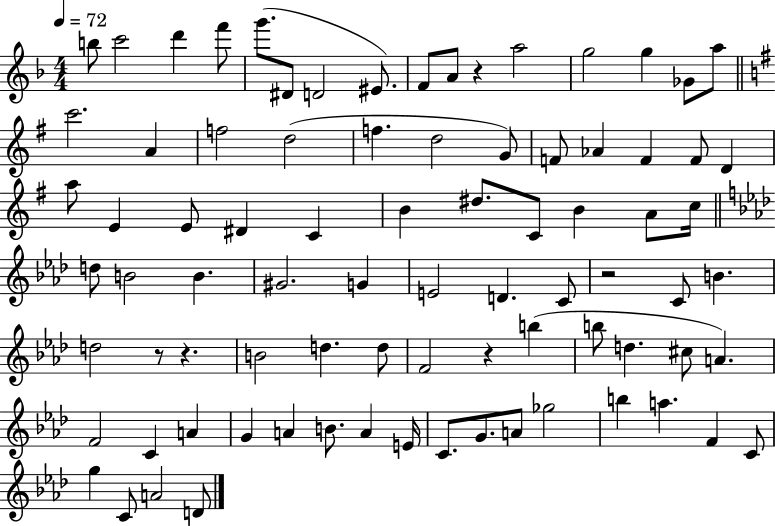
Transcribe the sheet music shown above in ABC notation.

X:1
T:
M:4/4
L:1/8
Q:1/4=72
K:F
=b c'4 d'2 f' | (g'3/2 ^D =D4 ^E3/2) | F A z2 a4 | g4 g2 _G a ||
K:G
c'6 A2 | =f4 (d4 | =f3 d4 G) | =F _A2 =F2 =F D2 |
a E2 E ^D2 C2 | B2 ^d3/2 C B2 A c/2 ||
K:Fm
=d =B4 =B3 | ^G6 =G2 | =E4 =D3 C | z4 C =B3 |
=d4 z z3 | =B4 =d3 =d | F4 z2 (=b2 | =b =d3 ^c =A3) |
F4 C2 =A2 | G2 =A2 =B3/2 =A2 =E/2 | C3/2 G3/2 =A _g4 | =b2 =a3 F2 C |
g2 C =A4 =D |]